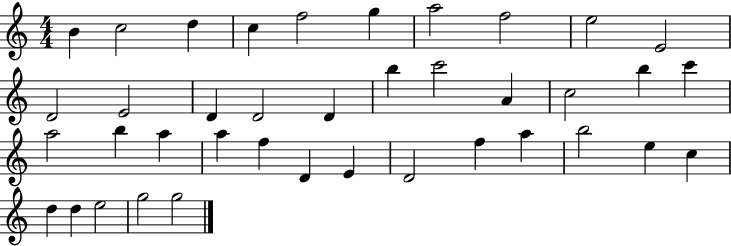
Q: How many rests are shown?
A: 0